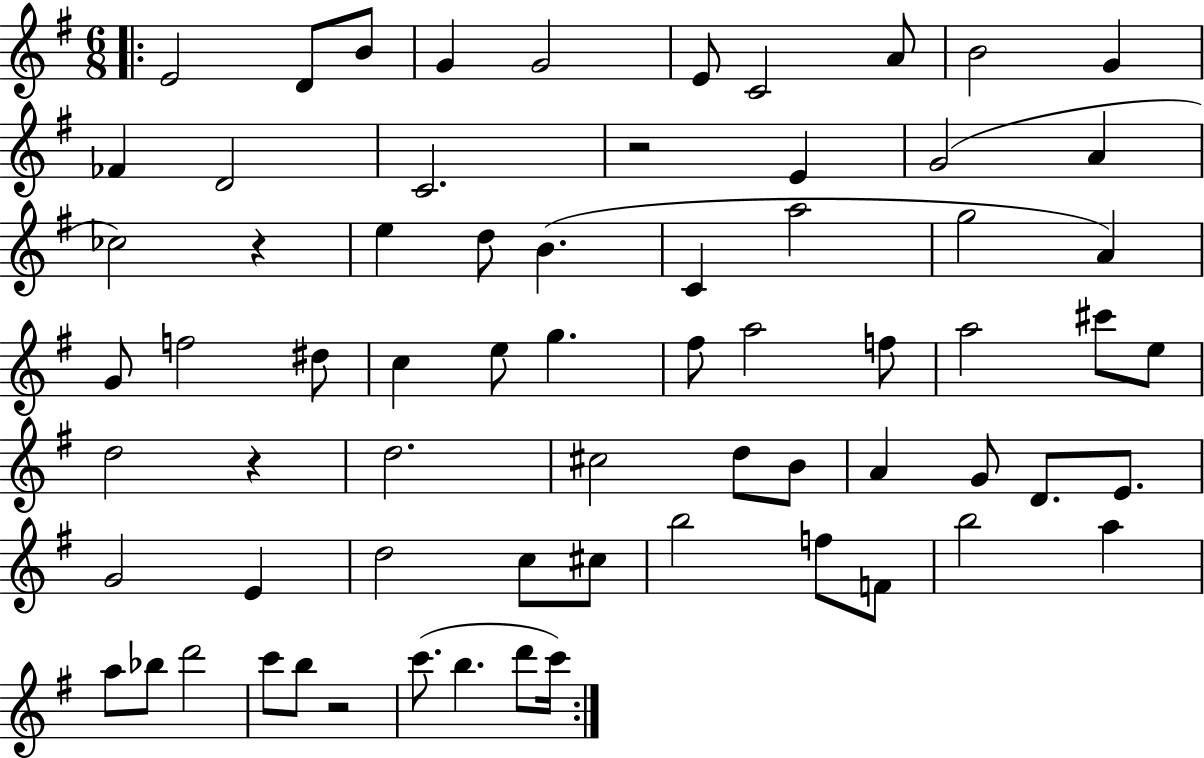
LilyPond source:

{
  \clef treble
  \numericTimeSignature
  \time 6/8
  \key g \major
  \repeat volta 2 { \bar ".|:" e'2 d'8 b'8 | g'4 g'2 | e'8 c'2 a'8 | b'2 g'4 | \break fes'4 d'2 | c'2. | r2 e'4 | g'2( a'4 | \break ces''2) r4 | e''4 d''8 b'4.( | c'4 a''2 | g''2 a'4) | \break g'8 f''2 dis''8 | c''4 e''8 g''4. | fis''8 a''2 f''8 | a''2 cis'''8 e''8 | \break d''2 r4 | d''2. | cis''2 d''8 b'8 | a'4 g'8 d'8. e'8. | \break g'2 e'4 | d''2 c''8 cis''8 | b''2 f''8 f'8 | b''2 a''4 | \break a''8 bes''8 d'''2 | c'''8 b''8 r2 | c'''8.( b''4. d'''8 c'''16) | }
}